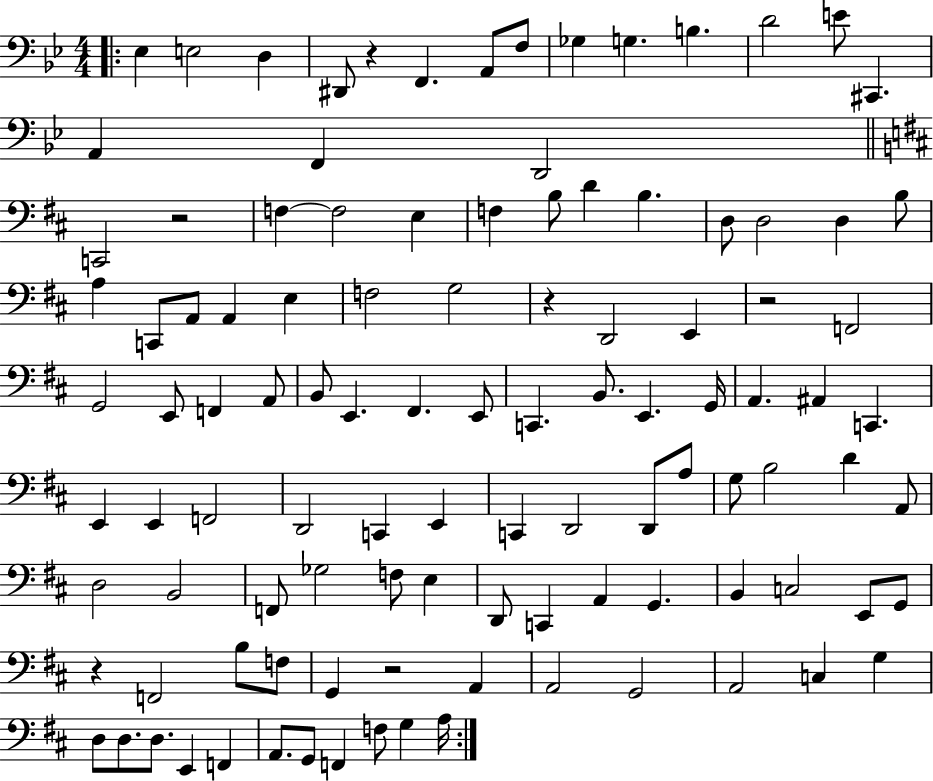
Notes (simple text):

Eb3/q E3/h D3/q D#2/e R/q F2/q. A2/e F3/e Gb3/q G3/q. B3/q. D4/h E4/e C#2/q. A2/q F2/q D2/h C2/h R/h F3/q F3/h E3/q F3/q B3/e D4/q B3/q. D3/e D3/h D3/q B3/e A3/q C2/e A2/e A2/q E3/q F3/h G3/h R/q D2/h E2/q R/h F2/h G2/h E2/e F2/q A2/e B2/e E2/q. F#2/q. E2/e C2/q. B2/e. E2/q. G2/s A2/q. A#2/q C2/q. E2/q E2/q F2/h D2/h C2/q E2/q C2/q D2/h D2/e A3/e G3/e B3/h D4/q A2/e D3/h B2/h F2/e Gb3/h F3/e E3/q D2/e C2/q A2/q G2/q. B2/q C3/h E2/e G2/e R/q F2/h B3/e F3/e G2/q R/h A2/q A2/h G2/h A2/h C3/q G3/q D3/e D3/e. D3/e. E2/q F2/q A2/e. G2/e F2/q F3/e G3/q A3/s